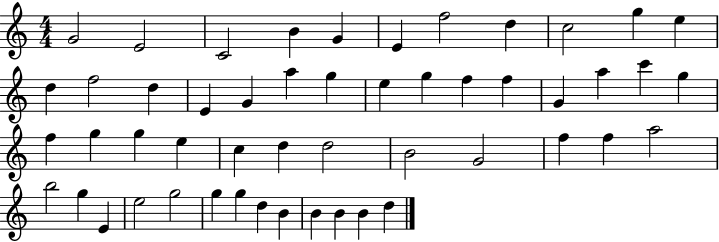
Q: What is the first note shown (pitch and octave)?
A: G4